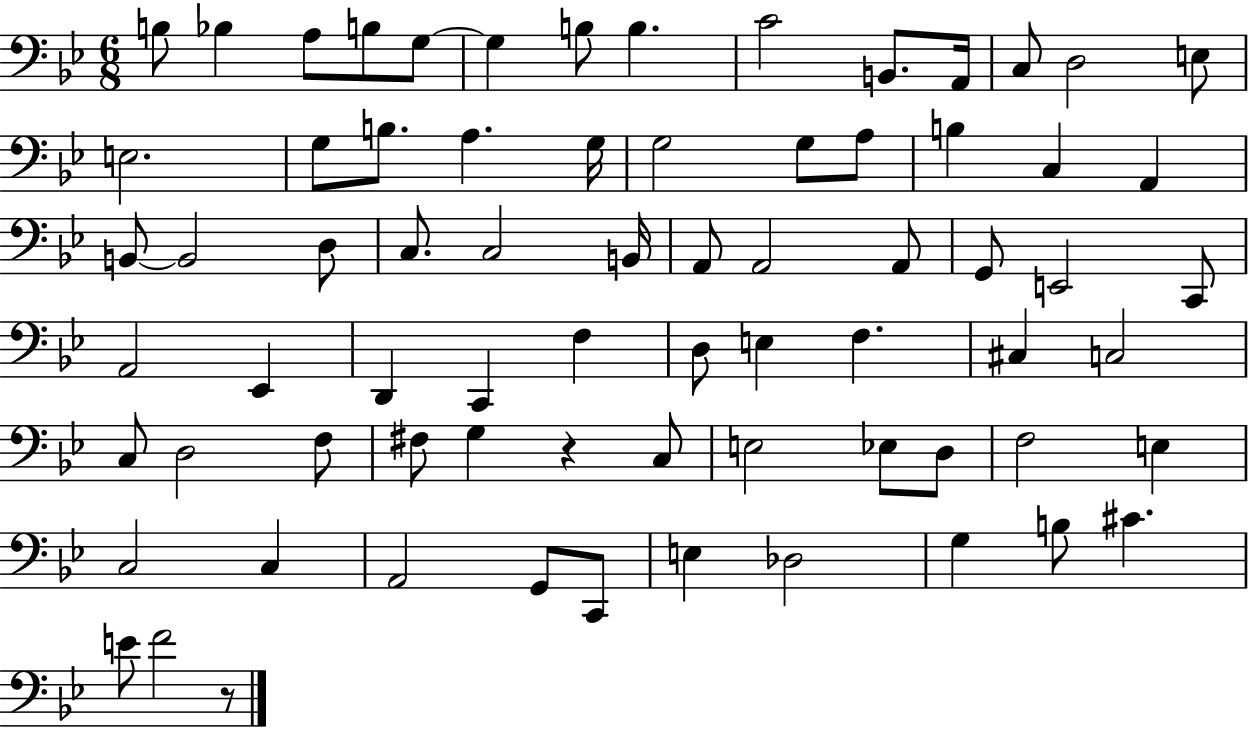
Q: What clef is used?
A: bass